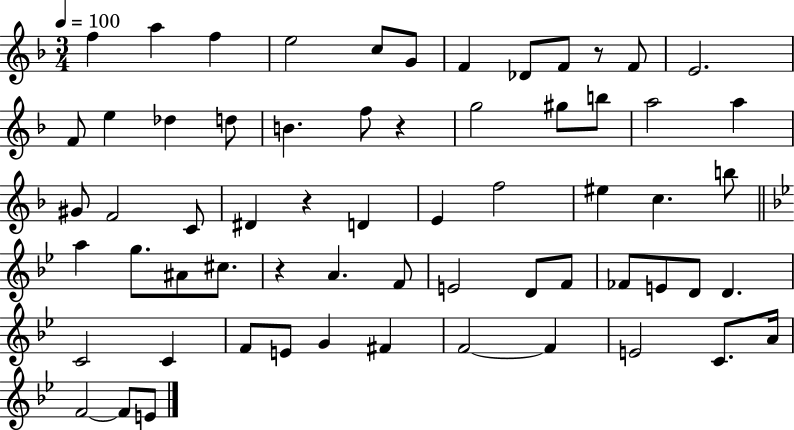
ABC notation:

X:1
T:
M:3/4
L:1/8
Q:1/4=100
K:F
f2 a2 f2 | e4 c G | F2 _D F z F | E6 |
F e2 _d2 =d | =B3 f z2 | g4 ^g =b | a4 a2 |
^G F4 C | ^D2 z2 =D2 | E2 f4 | ^e2 c3 =b ||
K:Gm
a2 g3/2 ^A ^c3/2 | z2 A3 F | =E4 D F | _F =E D D3 |
C4 C2 | F =E G2 ^F2 | F4- F2 | =E4 C3/2 A/2 |
F4- F =E |]